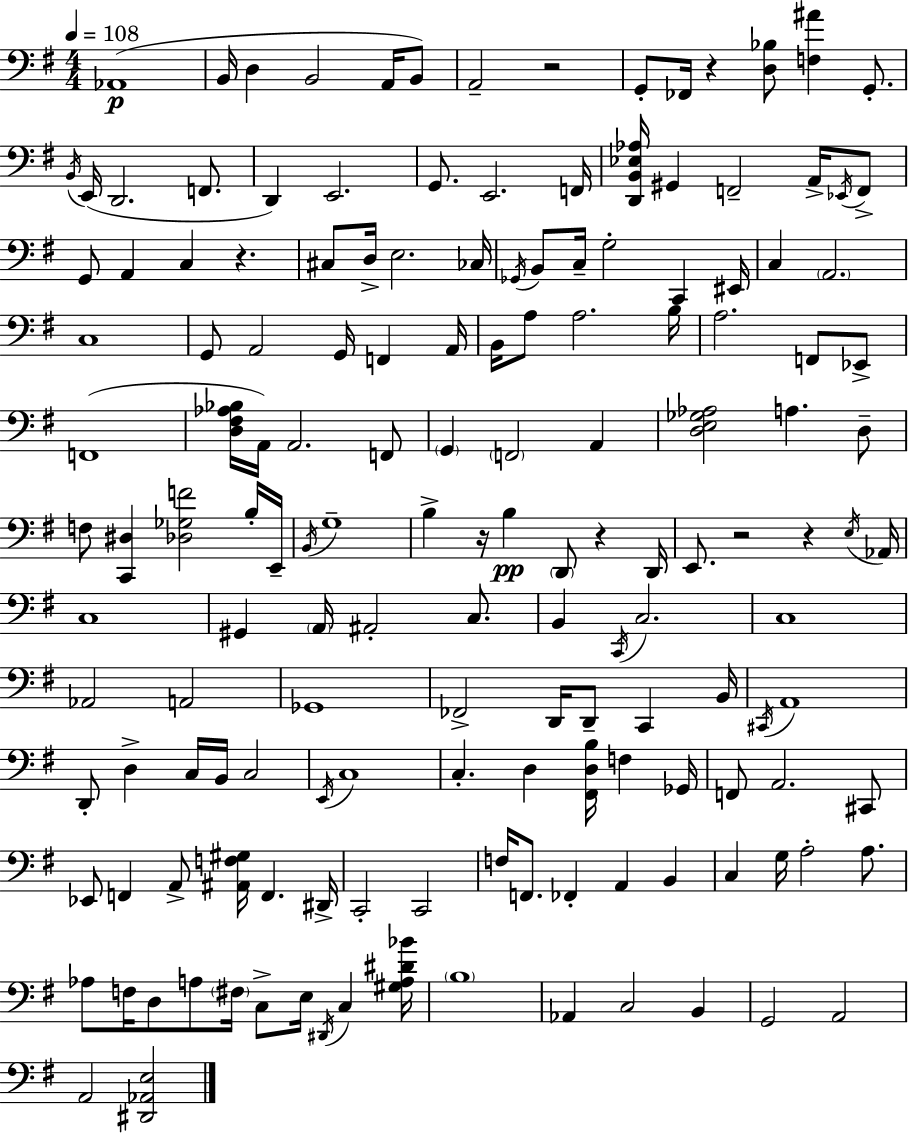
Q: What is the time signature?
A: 4/4